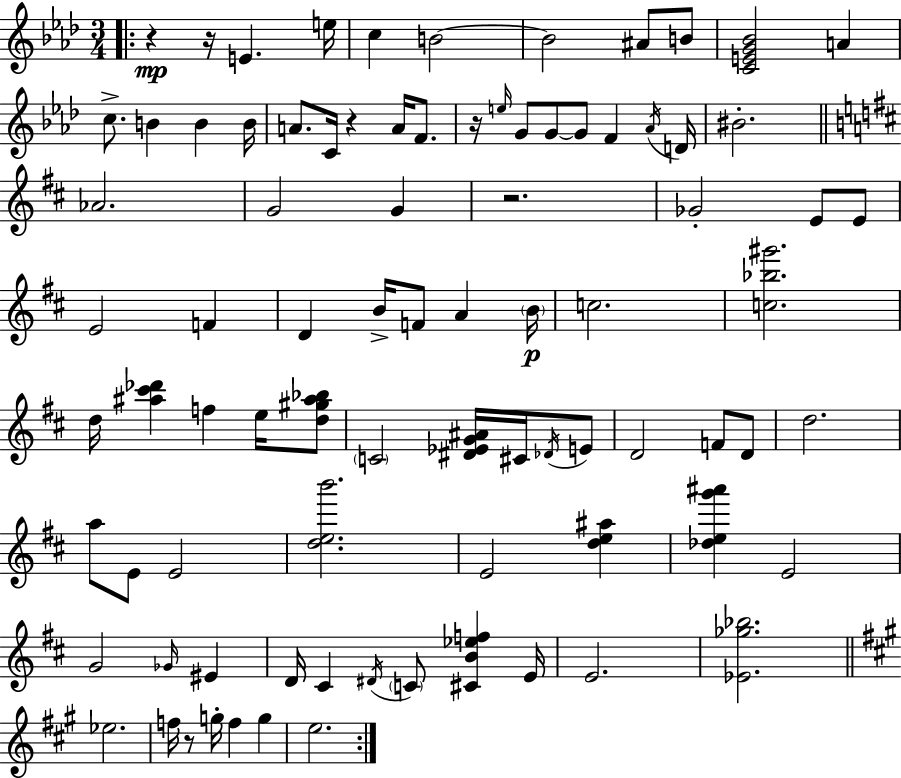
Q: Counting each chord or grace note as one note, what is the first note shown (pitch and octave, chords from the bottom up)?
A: E4